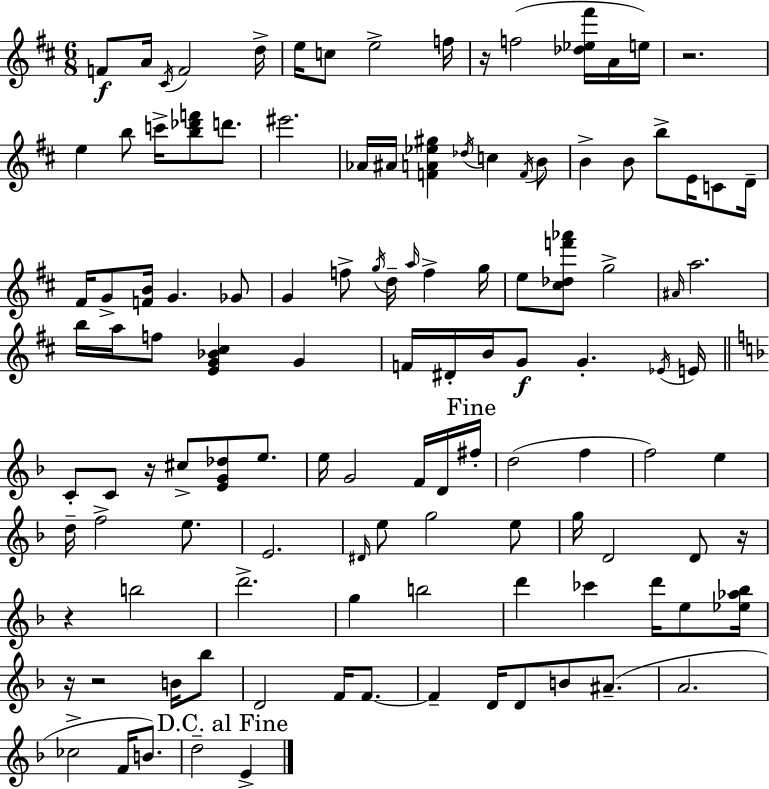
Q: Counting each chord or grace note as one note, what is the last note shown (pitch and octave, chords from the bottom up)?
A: E4